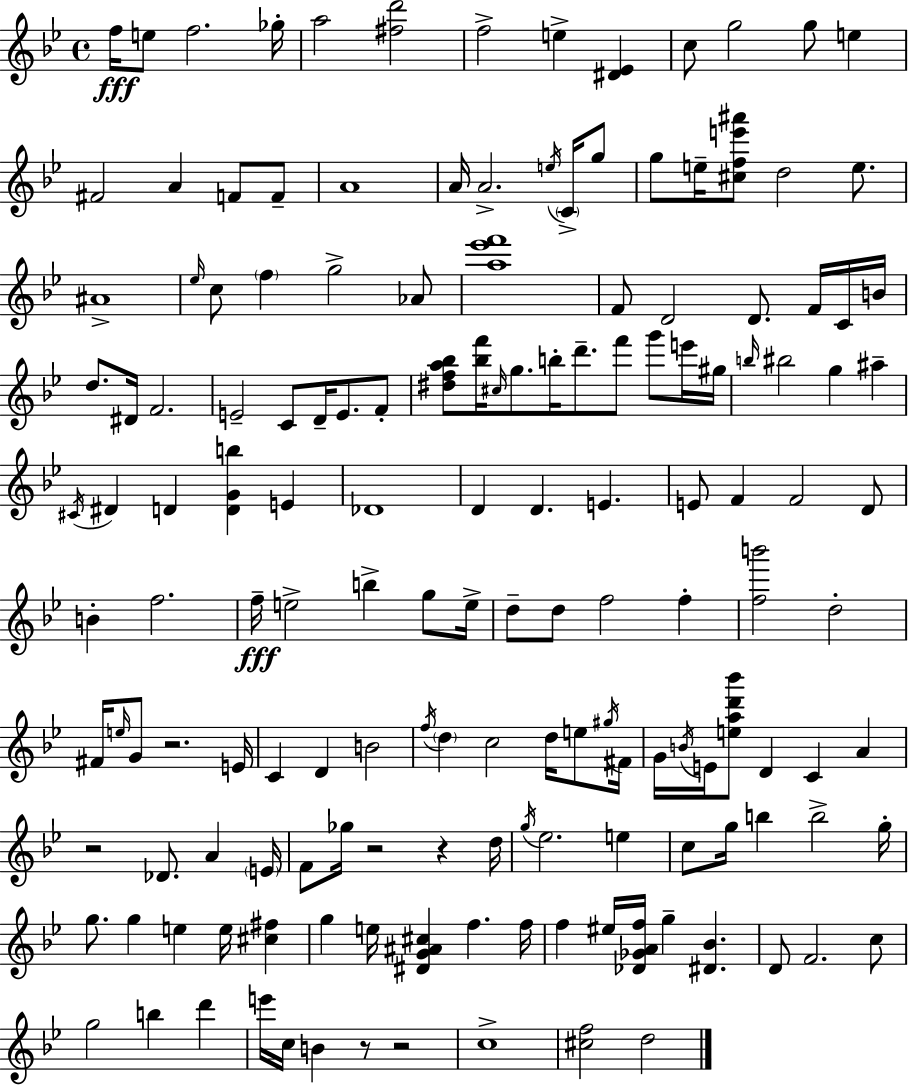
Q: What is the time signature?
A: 4/4